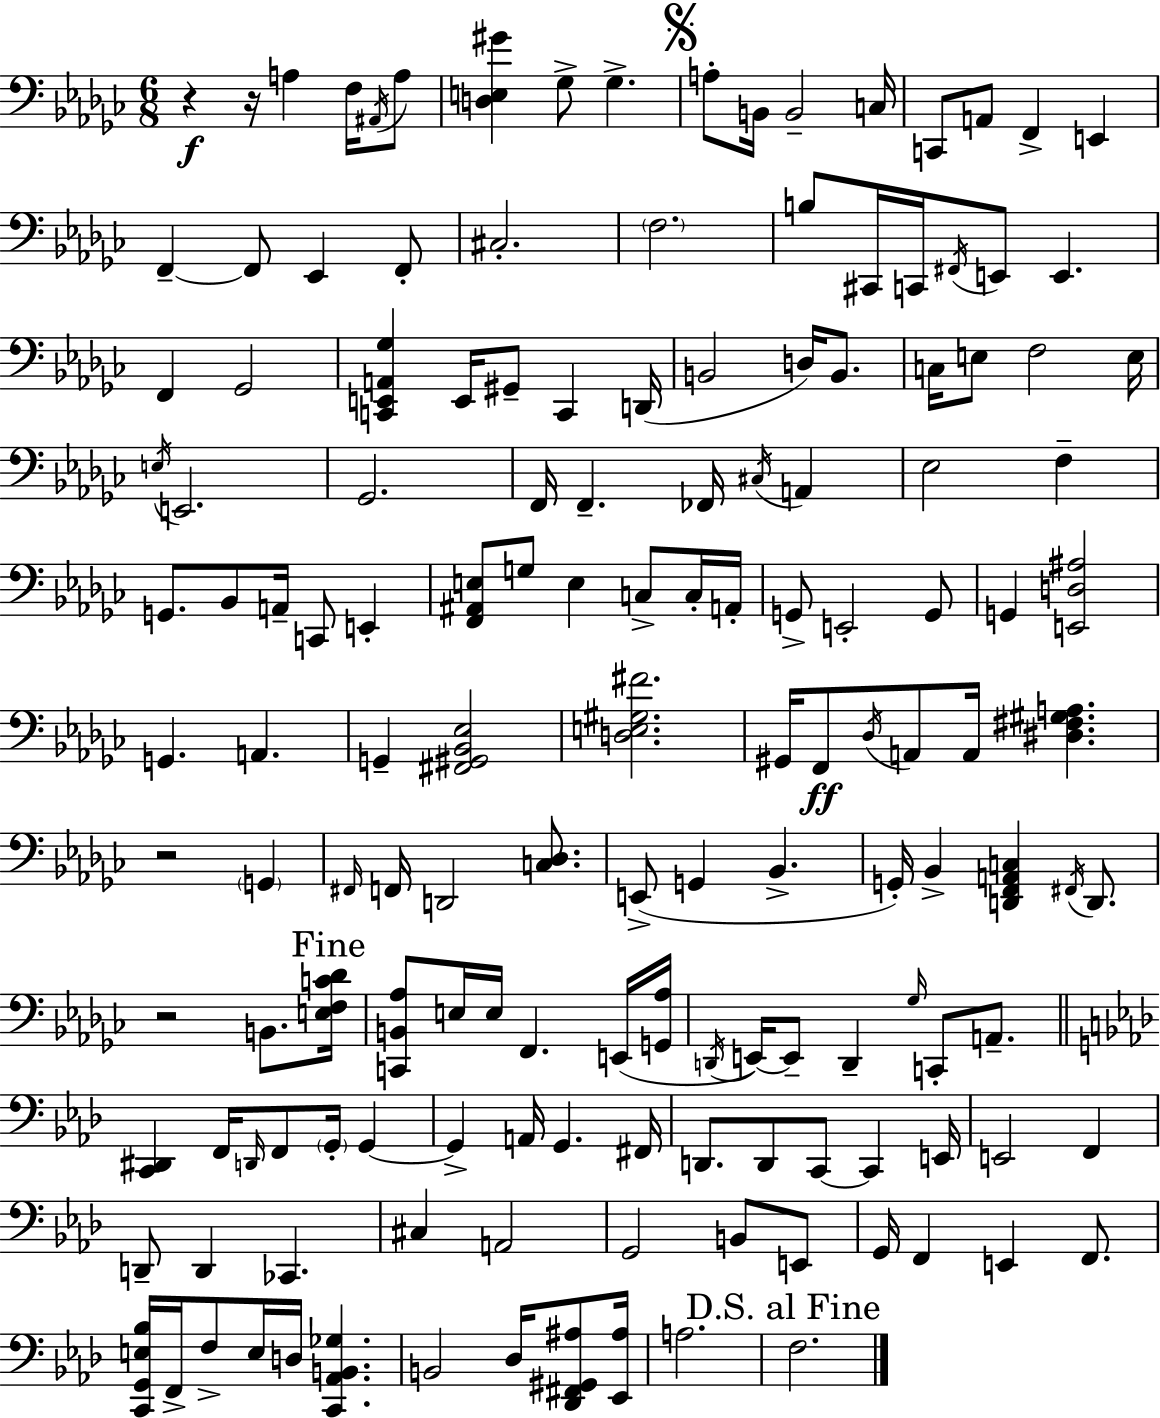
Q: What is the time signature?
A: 6/8